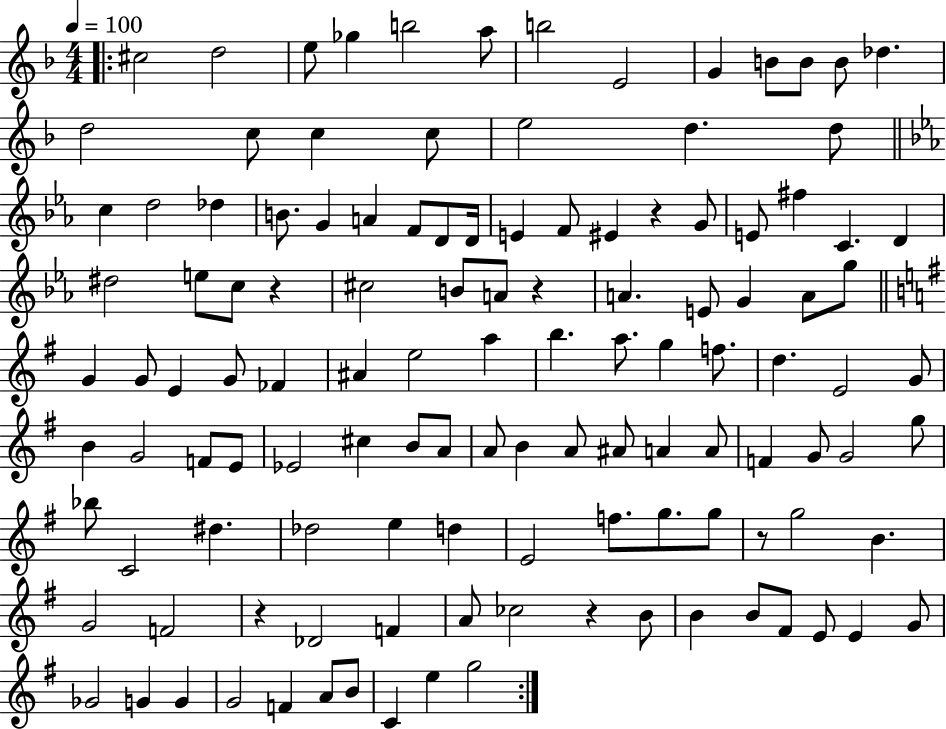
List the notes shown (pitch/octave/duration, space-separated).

C#5/h D5/h E5/e Gb5/q B5/h A5/e B5/h E4/h G4/q B4/e B4/e B4/e Db5/q. D5/h C5/e C5/q C5/e E5/h D5/q. D5/e C5/q D5/h Db5/q B4/e. G4/q A4/q F4/e D4/e D4/s E4/q F4/e E#4/q R/q G4/e E4/e F#5/q C4/q. D4/q D#5/h E5/e C5/e R/q C#5/h B4/e A4/e R/q A4/q. E4/e G4/q A4/e G5/e G4/q G4/e E4/q G4/e Fb4/q A#4/q E5/h A5/q B5/q. A5/e. G5/q F5/e. D5/q. E4/h G4/e B4/q G4/h F4/e E4/e Eb4/h C#5/q B4/e A4/e A4/e B4/q A4/e A#4/e A4/q A4/e F4/q G4/e G4/h G5/e Bb5/e C4/h D#5/q. Db5/h E5/q D5/q E4/h F5/e. G5/e. G5/e R/e G5/h B4/q. G4/h F4/h R/q Db4/h F4/q A4/e Cb5/h R/q B4/e B4/q B4/e F#4/e E4/e E4/q G4/e Gb4/h G4/q G4/q G4/h F4/q A4/e B4/e C4/q E5/q G5/h